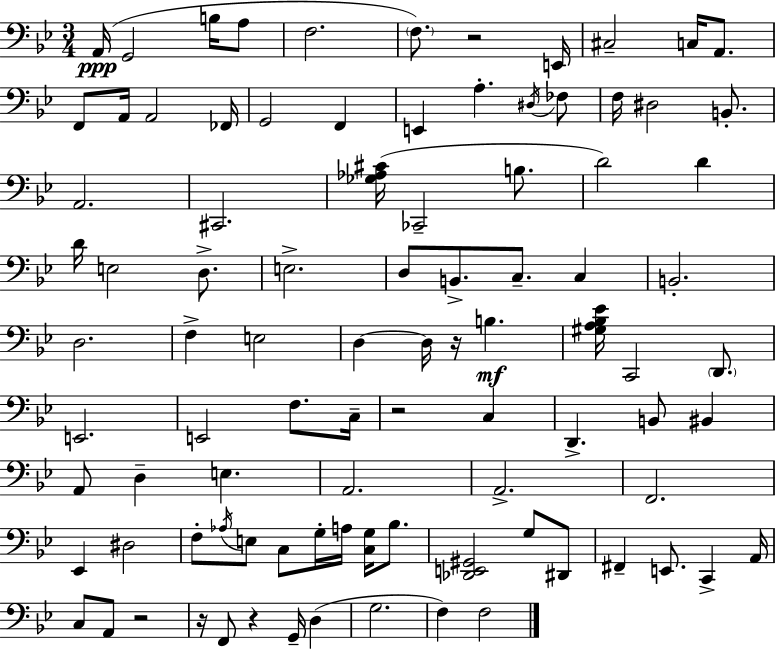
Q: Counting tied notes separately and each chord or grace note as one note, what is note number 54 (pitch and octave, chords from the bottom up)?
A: D2